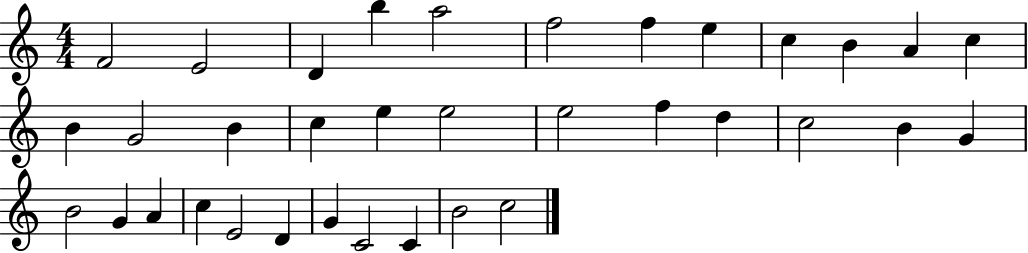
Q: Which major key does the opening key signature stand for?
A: C major